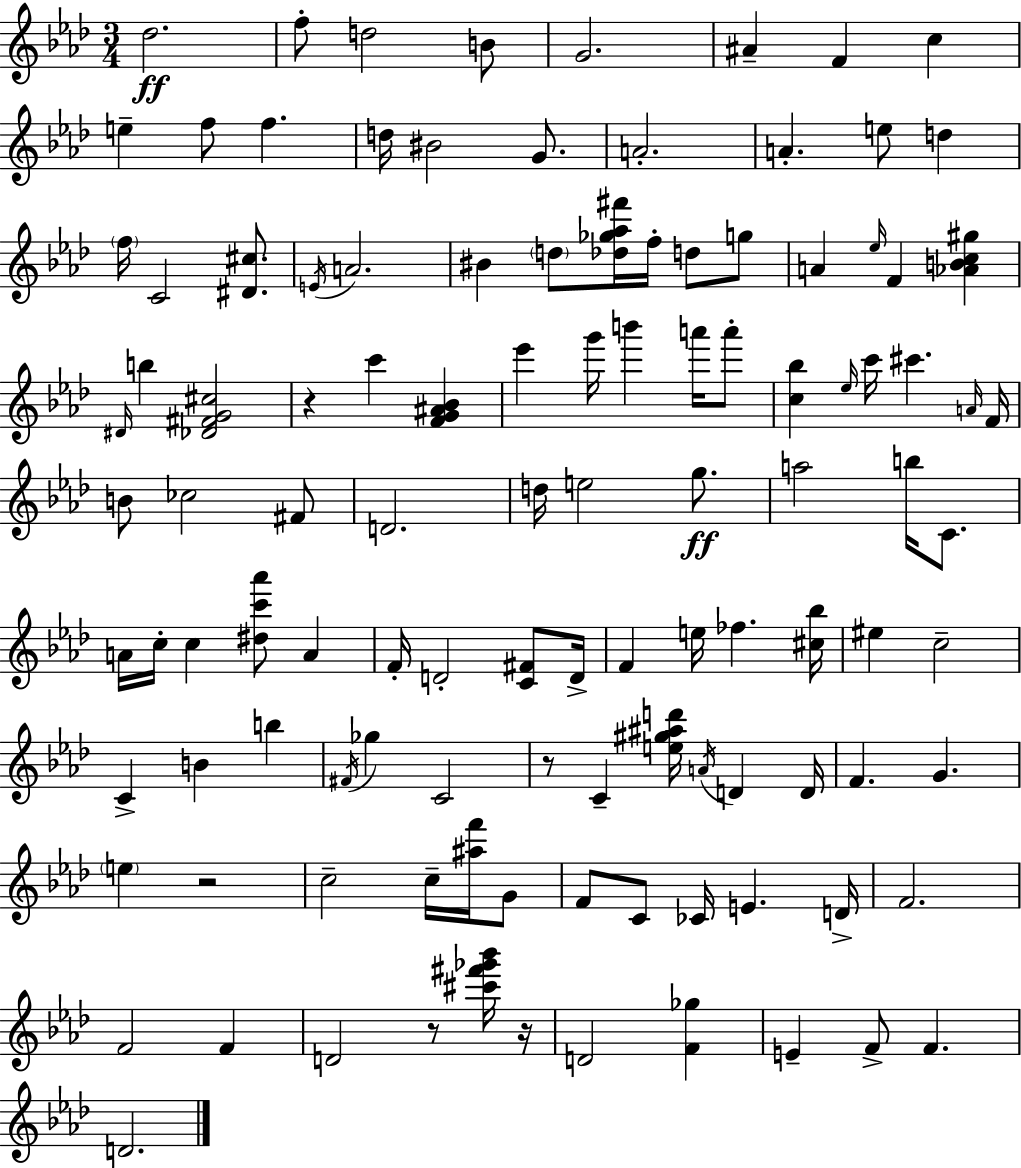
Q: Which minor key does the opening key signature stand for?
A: F minor